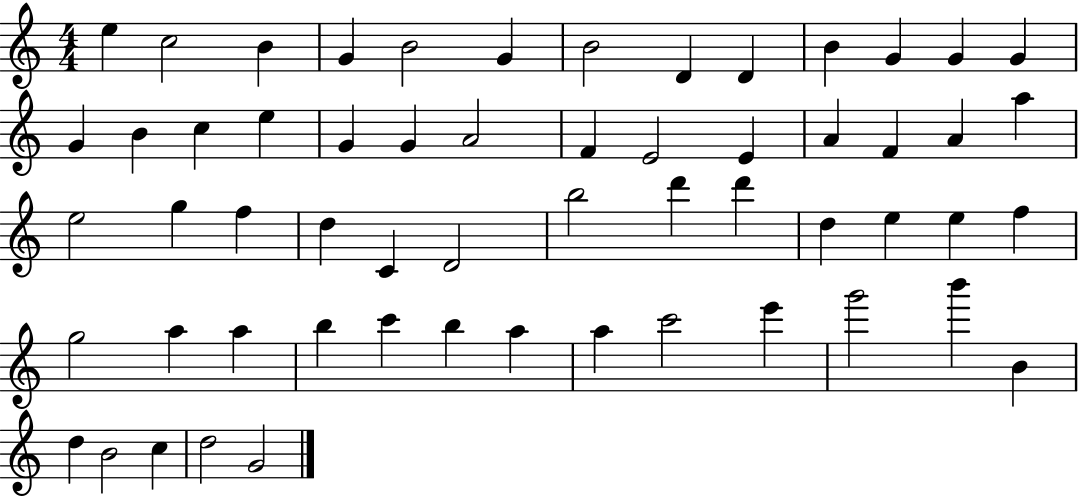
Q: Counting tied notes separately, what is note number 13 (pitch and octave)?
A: G4